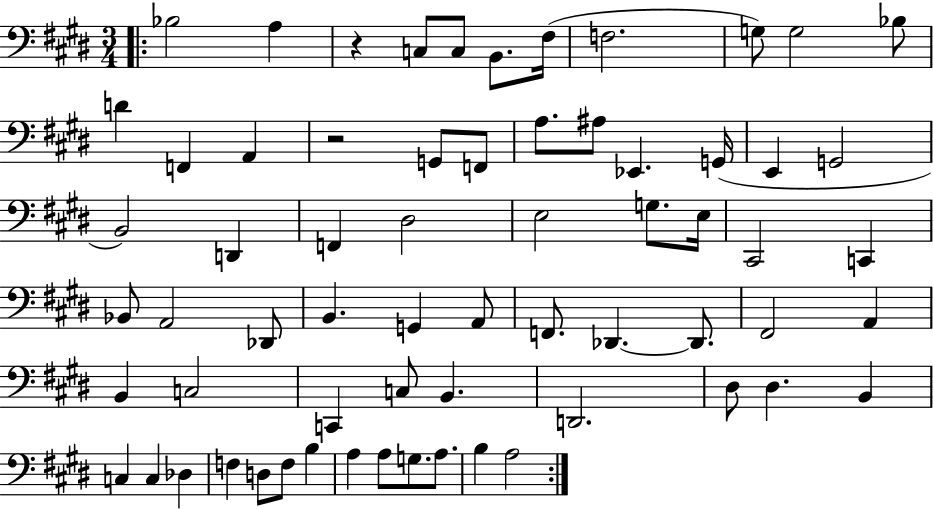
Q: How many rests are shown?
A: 2